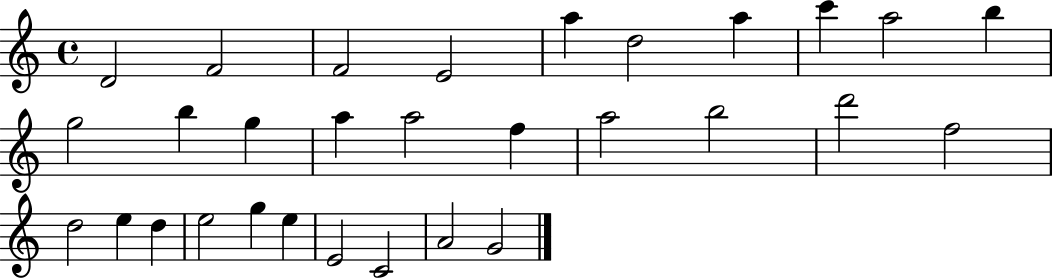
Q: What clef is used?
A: treble